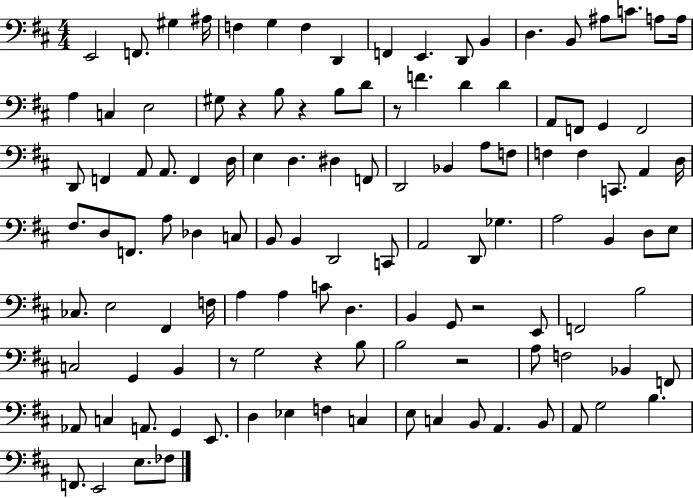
E2/h F2/e. G#3/q A#3/s F3/q G3/q F3/q D2/q F2/q E2/q. D2/e B2/q D3/q. B2/e A#3/e C4/e. A3/e A3/s A3/q C3/q E3/h G#3/e R/q B3/e R/q B3/e D4/e R/e F4/q. D4/q D4/q A2/e F2/e G2/q F2/h D2/e F2/q A2/e A2/e. F2/q D3/s E3/q D3/q. D#3/q F2/e D2/h Bb2/q A3/e F3/e F3/q F3/q C2/e. A2/q D3/s F#3/e. D3/e F2/e. A3/e Db3/q C3/e B2/e B2/q D2/h C2/e A2/h D2/e Gb3/q. A3/h B2/q D3/e E3/e Cb3/e. E3/h F#2/q F3/s A3/q A3/q C4/e D3/q. B2/q G2/e R/h E2/e F2/h B3/h C3/h G2/q B2/q R/e G3/h R/q B3/e B3/h R/h A3/e F3/h Bb2/q F2/e Ab2/e C3/q A2/e. G2/q E2/e. D3/q Eb3/q F3/q C3/q E3/e C3/q B2/e A2/q. B2/e A2/e G3/h B3/q. F2/e. E2/h E3/e. Fb3/e